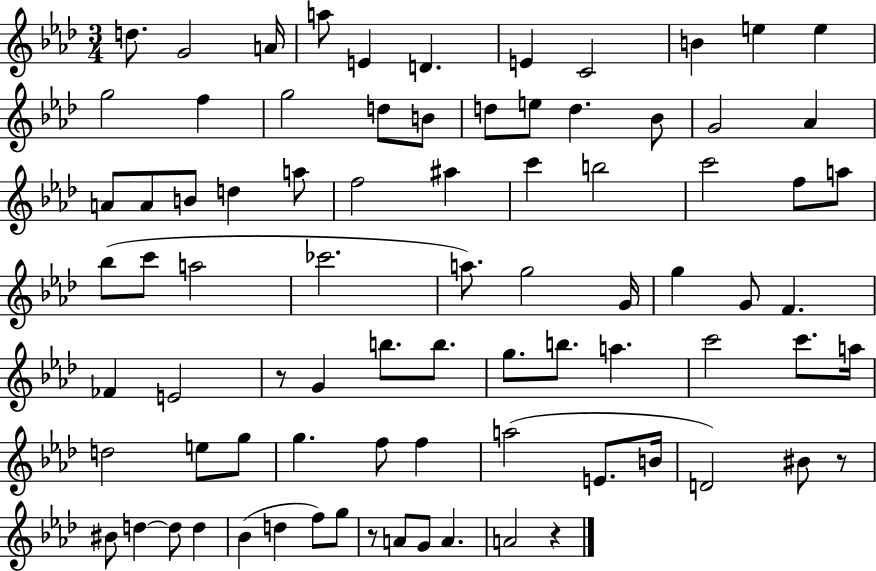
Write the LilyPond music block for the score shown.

{
  \clef treble
  \numericTimeSignature
  \time 3/4
  \key aes \major
  d''8. g'2 a'16 | a''8 e'4 d'4. | e'4 c'2 | b'4 e''4 e''4 | \break g''2 f''4 | g''2 d''8 b'8 | d''8 e''8 d''4. bes'8 | g'2 aes'4 | \break a'8 a'8 b'8 d''4 a''8 | f''2 ais''4 | c'''4 b''2 | c'''2 f''8 a''8 | \break bes''8( c'''8 a''2 | ces'''2. | a''8.) g''2 g'16 | g''4 g'8 f'4. | \break fes'4 e'2 | r8 g'4 b''8. b''8. | g''8. b''8. a''4. | c'''2 c'''8. a''16 | \break d''2 e''8 g''8 | g''4. f''8 f''4 | a''2( e'8. b'16 | d'2) bis'8 r8 | \break bis'8 d''4~ d''8 d''4 | bes'4( d''4 f''8) g''8 | r8 a'8 g'8 a'4. | a'2 r4 | \break \bar "|."
}